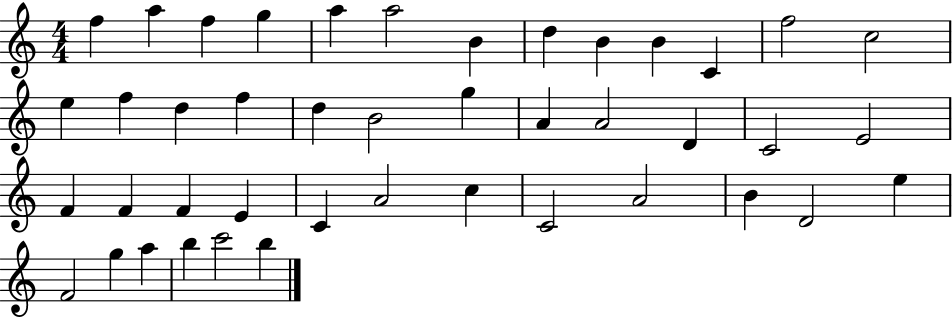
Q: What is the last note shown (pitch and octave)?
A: B5